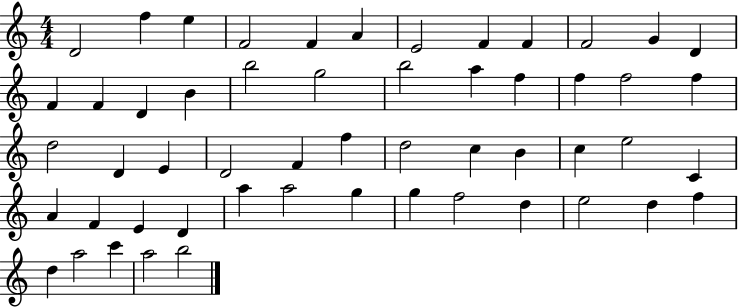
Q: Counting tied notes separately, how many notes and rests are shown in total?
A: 54